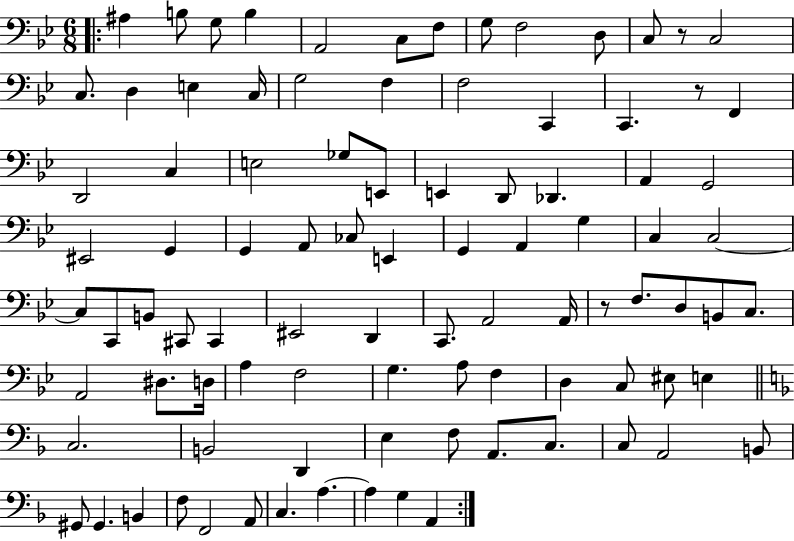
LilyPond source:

{
  \clef bass
  \numericTimeSignature
  \time 6/8
  \key bes \major
  \repeat volta 2 { \bar ".|:" ais4 b8 g8 b4 | a,2 c8 f8 | g8 f2 d8 | c8 r8 c2 | \break c8. d4 e4 c16 | g2 f4 | f2 c,4 | c,4. r8 f,4 | \break d,2 c4 | e2 ges8 e,8 | e,4 d,8 des,4. | a,4 g,2 | \break eis,2 g,4 | g,4 a,8 ces8 e,4 | g,4 a,4 g4 | c4 c2~ | \break c8 c,8 b,8 cis,8 cis,4 | eis,2 d,4 | c,8. a,2 a,16 | r8 f8. d8 b,8 c8. | \break a,2 dis8. d16 | a4 f2 | g4. a8 f4 | d4 c8 eis8 e4 | \break \bar "||" \break \key f \major c2. | b,2 d,4 | e4 f8 a,8. c8. | c8 a,2 b,8 | \break gis,8 gis,4. b,4 | f8 f,2 a,8 | c4. a4.~ | a4 g4 a,4 | \break }
}